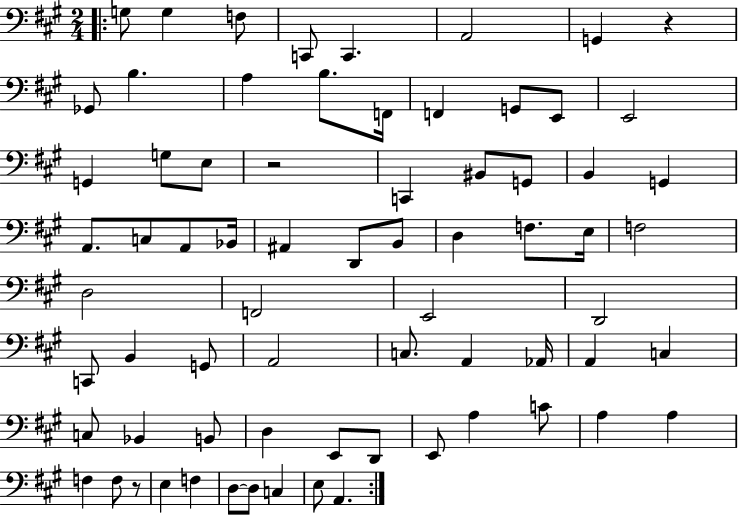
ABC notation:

X:1
T:
M:2/4
L:1/8
K:A clef=bass
|: =G, =G,2 =F, | =C,, =C,,3 | A,,4 | =G,,2 z2 |
_G,, B,3 | A,2 B,3/2 =F,,/2 | =F,,2 =G,, E,, | E,,4 |
=G,,2 =G, E, | z4 | =C,,2 ^B,, =G,, | B,,2 =G,,2 |
A,,3/2 =C, A,, _B,,/2 | ^A,,2 D,, B,, | D,2 =F,3/2 E,/2 | =F,4 |
D,4 | =F,,4 | E,,4 | D,,4 |
=C,, B,,2 =G,, | A,,4 | =C,3/2 A,,2 _A,,/2 | A,,2 =C,2 |
=C, _B,,2 =B,, | D,2 E,, D,, | E,, A,2 =C | A,2 A,2 |
=F,2 =F, z | E,2 =F,2 | D,- D, =C,2 | E, A,,3 :|